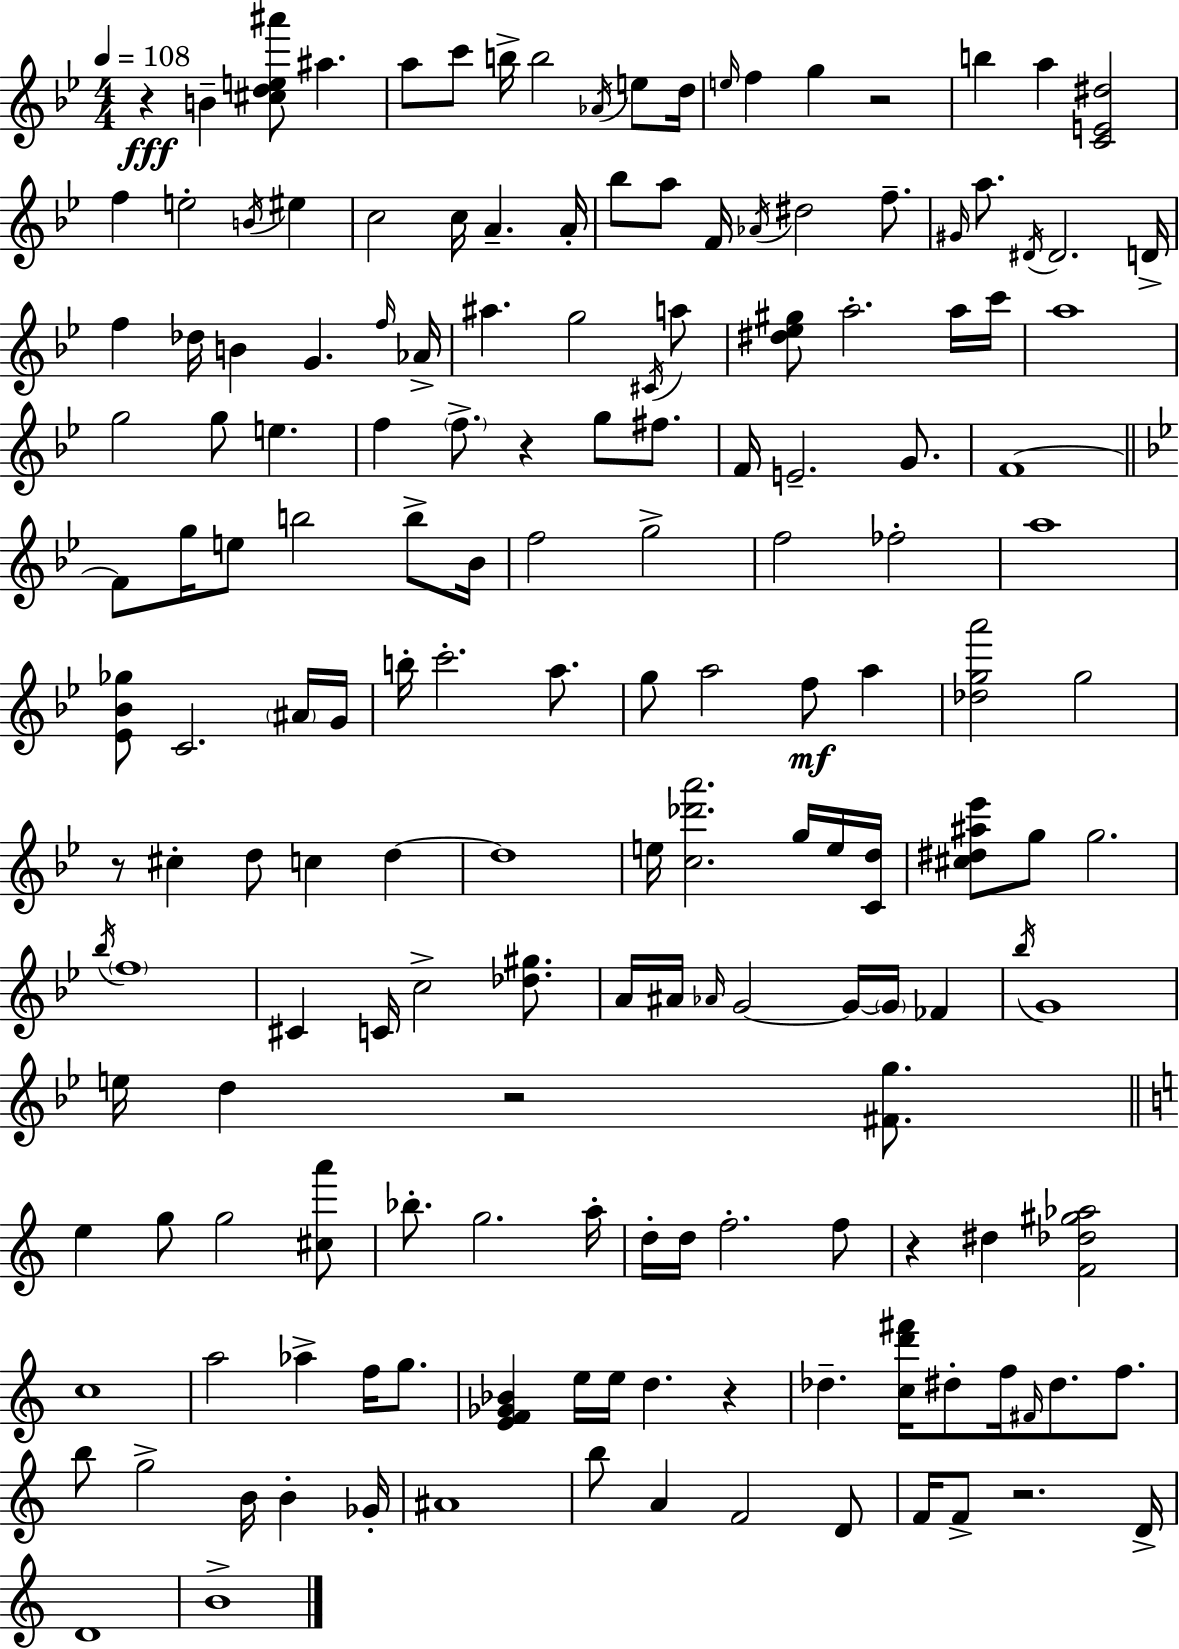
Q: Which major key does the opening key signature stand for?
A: Bb major